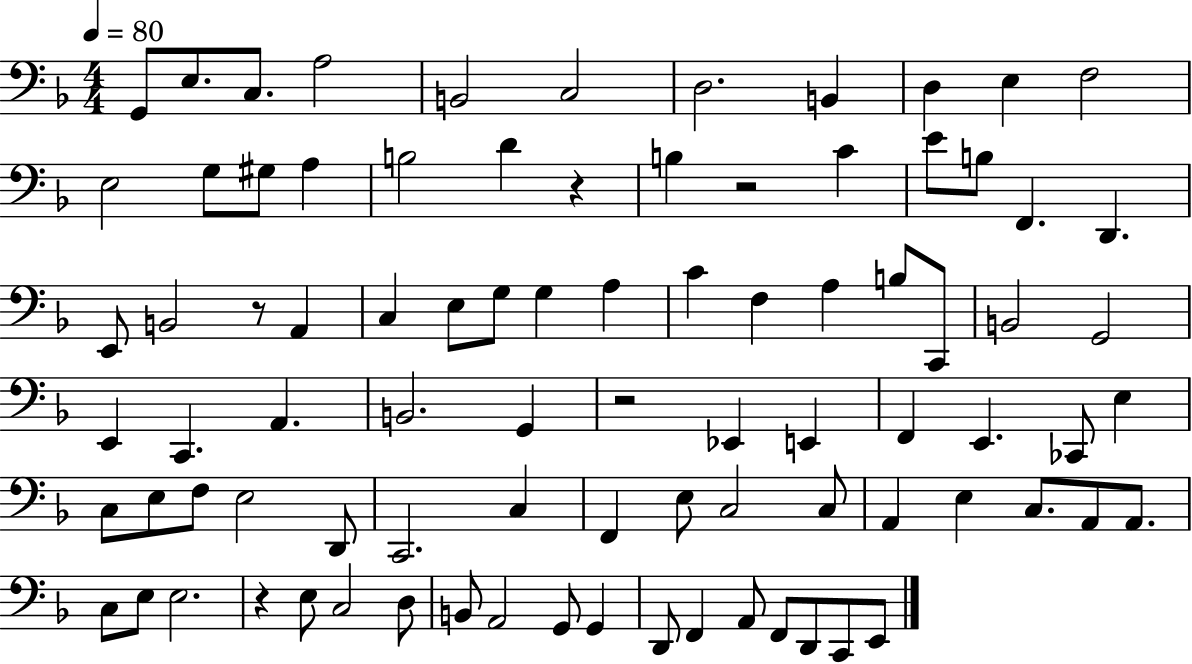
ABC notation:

X:1
T:
M:4/4
L:1/8
Q:1/4=80
K:F clef=bass
G,, E,3/2 C,3/2 A,4 | =B,,4 C,4 | D,6 =B,,2 | D,2 E,2 F,4 |
E,4 G, ^G, A,2 | =B,4 D2 z2 | =B,2 z4 C2 | E =B, F,,3 D,,3 |
E,, =B,,4 z A,,2 | C,2 E, G, G,2 A,2 | C2 F,2 A,2 =B, C,, | =B,,4 G,,4 |
E,,2 C,,3 A,,3 | =B,,6 G,,2 | z4 _E,,2 =E,,2 | F,,2 E,,3 _C,, E,2 |
C, E, F, E,4 D,, | C,,6 C,2 | F,,2 E, C,4 C, | A,,2 E,2 C,3/2 A,, A,,3/2 |
C, E, E,6 | z2 E, C,4 D, | =B,, A,,4 G,, G,,2 | D,, F,,2 A,, F,, D,, C,, E,, |]